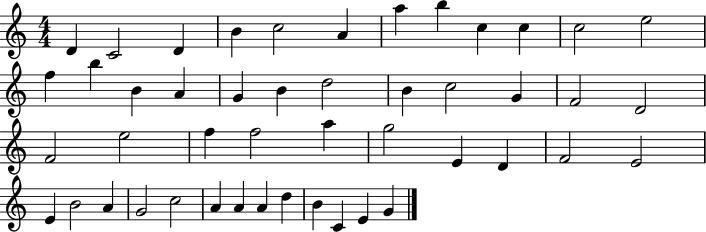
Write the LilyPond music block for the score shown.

{
  \clef treble
  \numericTimeSignature
  \time 4/4
  \key c \major
  d'4 c'2 d'4 | b'4 c''2 a'4 | a''4 b''4 c''4 c''4 | c''2 e''2 | \break f''4 b''4 b'4 a'4 | g'4 b'4 d''2 | b'4 c''2 g'4 | f'2 d'2 | \break f'2 e''2 | f''4 f''2 a''4 | g''2 e'4 d'4 | f'2 e'2 | \break e'4 b'2 a'4 | g'2 c''2 | a'4 a'4 a'4 d''4 | b'4 c'4 e'4 g'4 | \break \bar "|."
}